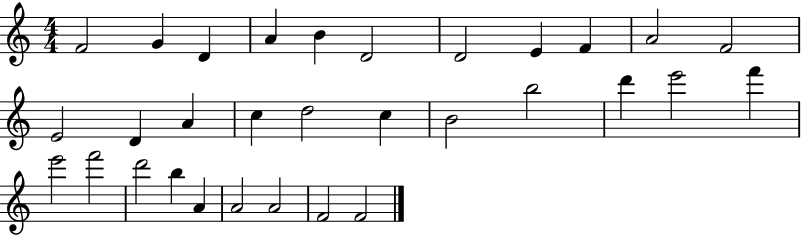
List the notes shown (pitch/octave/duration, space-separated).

F4/h G4/q D4/q A4/q B4/q D4/h D4/h E4/q F4/q A4/h F4/h E4/h D4/q A4/q C5/q D5/h C5/q B4/h B5/h D6/q E6/h F6/q E6/h F6/h D6/h B5/q A4/q A4/h A4/h F4/h F4/h